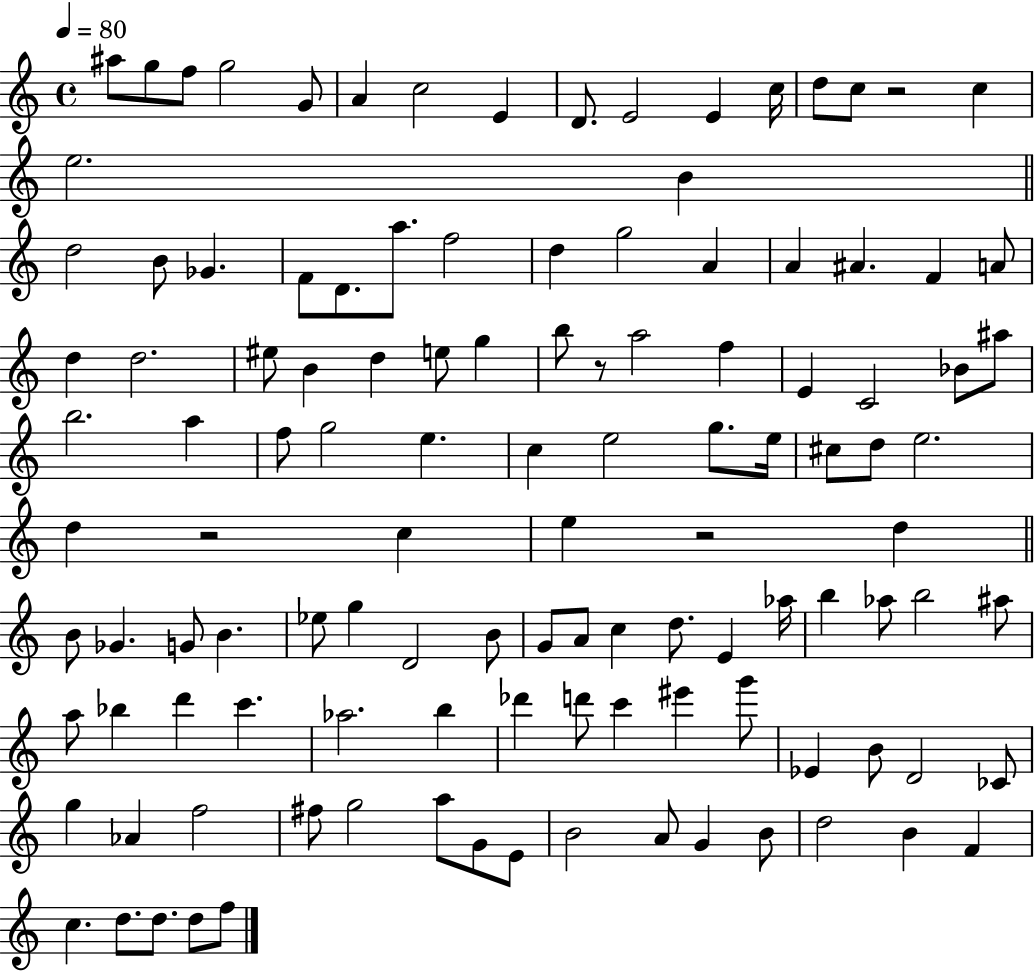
A#5/e G5/e F5/e G5/h G4/e A4/q C5/h E4/q D4/e. E4/h E4/q C5/s D5/e C5/e R/h C5/q E5/h. B4/q D5/h B4/e Gb4/q. F4/e D4/e. A5/e. F5/h D5/q G5/h A4/q A4/q A#4/q. F4/q A4/e D5/q D5/h. E#5/e B4/q D5/q E5/e G5/q B5/e R/e A5/h F5/q E4/q C4/h Bb4/e A#5/e B5/h. A5/q F5/e G5/h E5/q. C5/q E5/h G5/e. E5/s C#5/e D5/e E5/h. D5/q R/h C5/q E5/q R/h D5/q B4/e Gb4/q. G4/e B4/q. Eb5/e G5/q D4/h B4/e G4/e A4/e C5/q D5/e. E4/q Ab5/s B5/q Ab5/e B5/h A#5/e A5/e Bb5/q D6/q C6/q. Ab5/h. B5/q Db6/q D6/e C6/q E#6/q G6/e Eb4/q B4/e D4/h Cb4/e G5/q Ab4/q F5/h F#5/e G5/h A5/e G4/e E4/e B4/h A4/e G4/q B4/e D5/h B4/q F4/q C5/q. D5/e. D5/e. D5/e F5/e